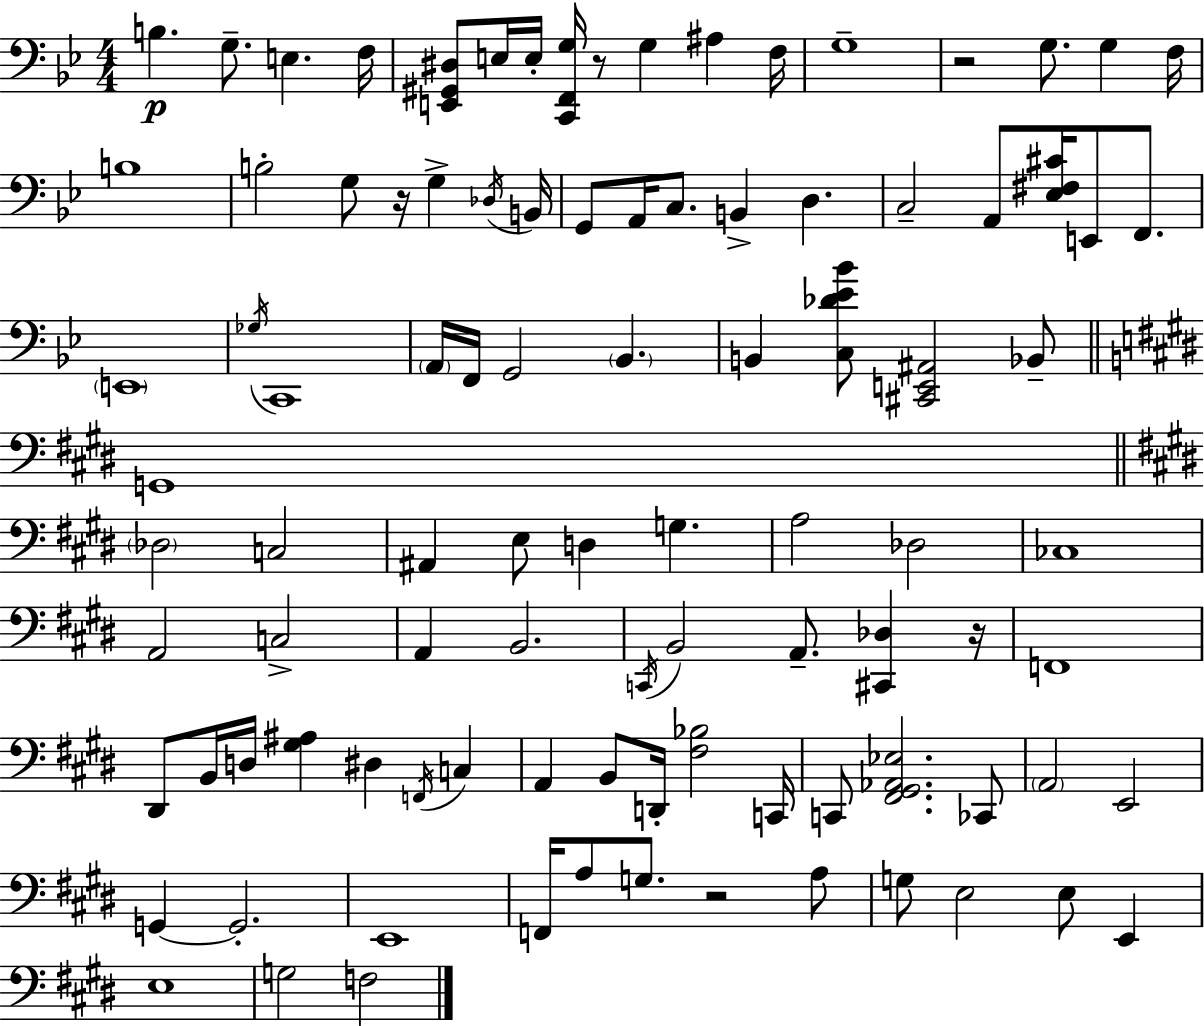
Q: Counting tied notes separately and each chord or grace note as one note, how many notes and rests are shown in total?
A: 97